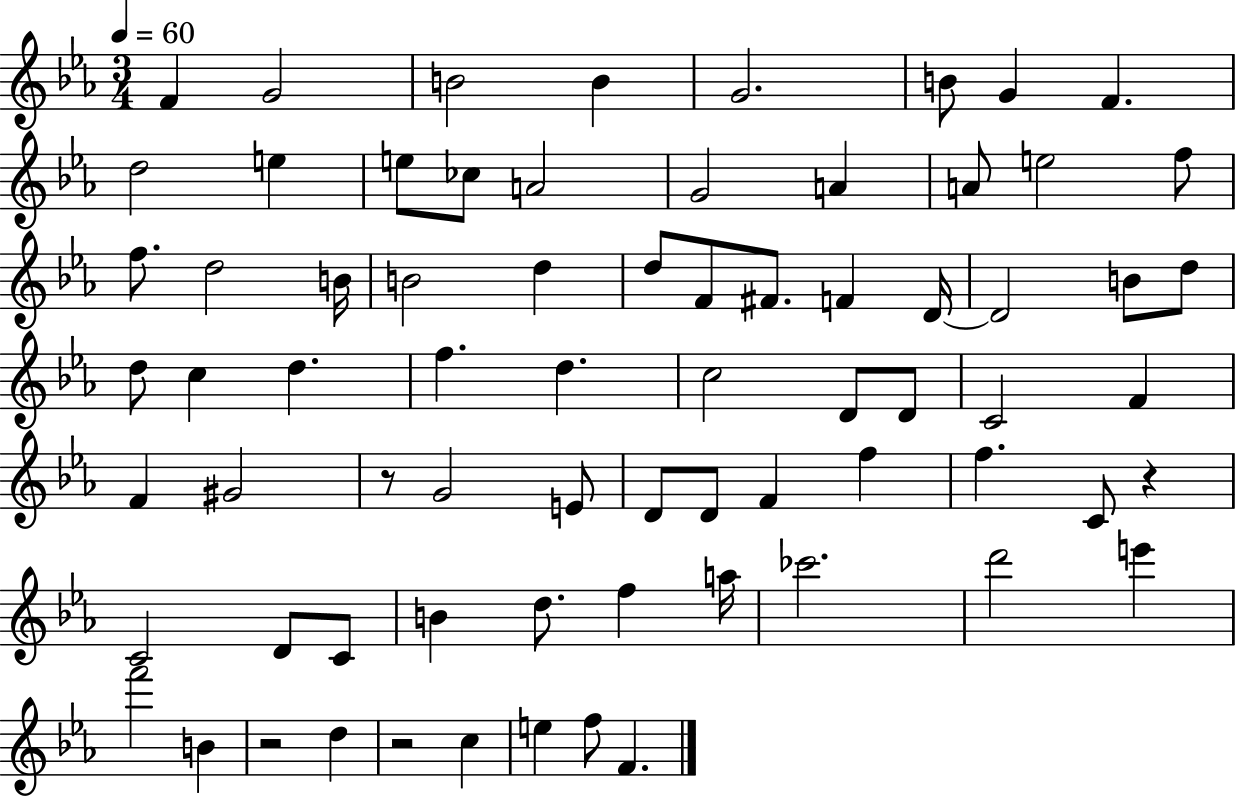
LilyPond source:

{
  \clef treble
  \numericTimeSignature
  \time 3/4
  \key ees \major
  \tempo 4 = 60
  f'4 g'2 | b'2 b'4 | g'2. | b'8 g'4 f'4. | \break d''2 e''4 | e''8 ces''8 a'2 | g'2 a'4 | a'8 e''2 f''8 | \break f''8. d''2 b'16 | b'2 d''4 | d''8 f'8 fis'8. f'4 d'16~ | d'2 b'8 d''8 | \break d''8 c''4 d''4. | f''4. d''4. | c''2 d'8 d'8 | c'2 f'4 | \break f'4 gis'2 | r8 g'2 e'8 | d'8 d'8 f'4 f''4 | f''4. c'8 r4 | \break c'2 d'8 c'8 | b'4 d''8. f''4 a''16 | ces'''2. | d'''2 e'''4 | \break f'''2 b'4 | r2 d''4 | r2 c''4 | e''4 f''8 f'4. | \break \bar "|."
}